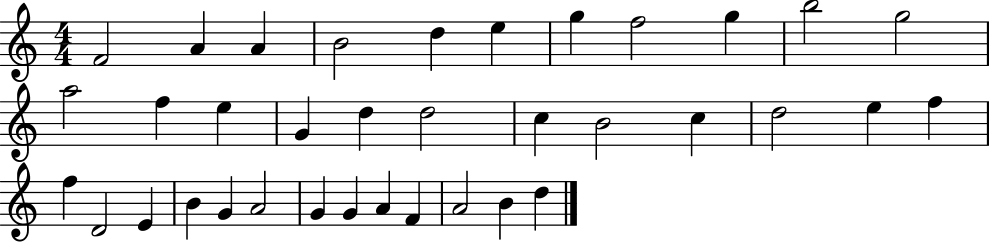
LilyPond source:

{
  \clef treble
  \numericTimeSignature
  \time 4/4
  \key c \major
  f'2 a'4 a'4 | b'2 d''4 e''4 | g''4 f''2 g''4 | b''2 g''2 | \break a''2 f''4 e''4 | g'4 d''4 d''2 | c''4 b'2 c''4 | d''2 e''4 f''4 | \break f''4 d'2 e'4 | b'4 g'4 a'2 | g'4 g'4 a'4 f'4 | a'2 b'4 d''4 | \break \bar "|."
}